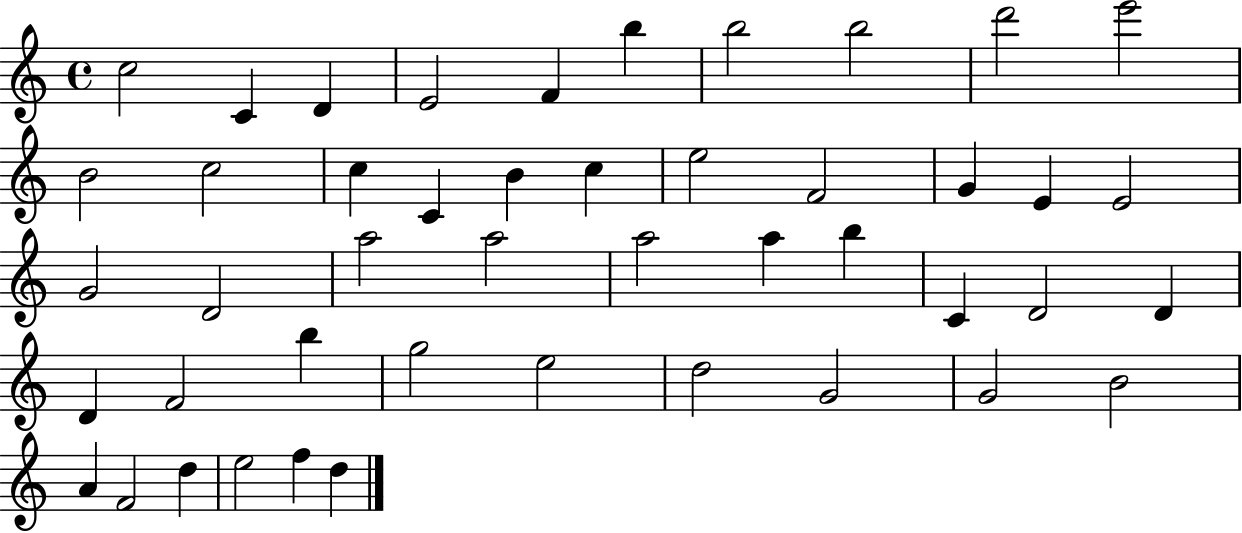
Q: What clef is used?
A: treble